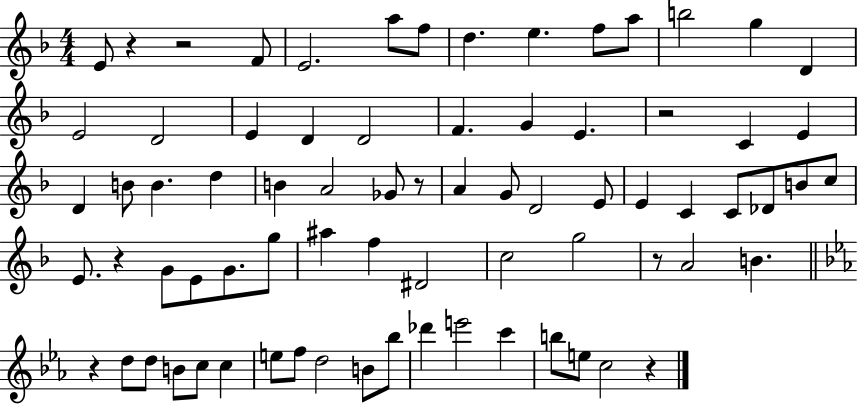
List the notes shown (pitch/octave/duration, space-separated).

E4/e R/q R/h F4/e E4/h. A5/e F5/e D5/q. E5/q. F5/e A5/e B5/h G5/q D4/q E4/h D4/h E4/q D4/q D4/h F4/q. G4/q E4/q. R/h C4/q E4/q D4/q B4/e B4/q. D5/q B4/q A4/h Gb4/e R/e A4/q G4/e D4/h E4/e E4/q C4/q C4/e Db4/e B4/e C5/e E4/e. R/q G4/e E4/e G4/e. G5/e A#5/q F5/q D#4/h C5/h G5/h R/e A4/h B4/q. R/q D5/e D5/e B4/e C5/e C5/q E5/e F5/e D5/h B4/e Bb5/e Db6/q E6/h C6/q B5/e E5/e C5/h R/q